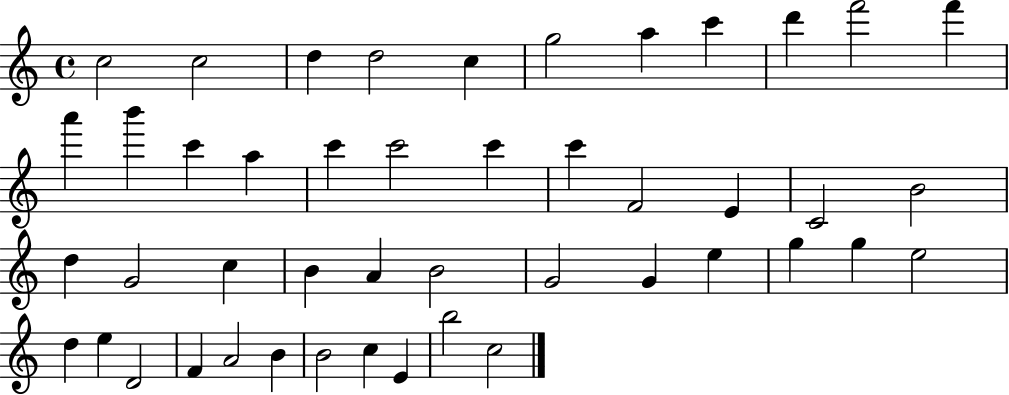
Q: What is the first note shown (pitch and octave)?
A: C5